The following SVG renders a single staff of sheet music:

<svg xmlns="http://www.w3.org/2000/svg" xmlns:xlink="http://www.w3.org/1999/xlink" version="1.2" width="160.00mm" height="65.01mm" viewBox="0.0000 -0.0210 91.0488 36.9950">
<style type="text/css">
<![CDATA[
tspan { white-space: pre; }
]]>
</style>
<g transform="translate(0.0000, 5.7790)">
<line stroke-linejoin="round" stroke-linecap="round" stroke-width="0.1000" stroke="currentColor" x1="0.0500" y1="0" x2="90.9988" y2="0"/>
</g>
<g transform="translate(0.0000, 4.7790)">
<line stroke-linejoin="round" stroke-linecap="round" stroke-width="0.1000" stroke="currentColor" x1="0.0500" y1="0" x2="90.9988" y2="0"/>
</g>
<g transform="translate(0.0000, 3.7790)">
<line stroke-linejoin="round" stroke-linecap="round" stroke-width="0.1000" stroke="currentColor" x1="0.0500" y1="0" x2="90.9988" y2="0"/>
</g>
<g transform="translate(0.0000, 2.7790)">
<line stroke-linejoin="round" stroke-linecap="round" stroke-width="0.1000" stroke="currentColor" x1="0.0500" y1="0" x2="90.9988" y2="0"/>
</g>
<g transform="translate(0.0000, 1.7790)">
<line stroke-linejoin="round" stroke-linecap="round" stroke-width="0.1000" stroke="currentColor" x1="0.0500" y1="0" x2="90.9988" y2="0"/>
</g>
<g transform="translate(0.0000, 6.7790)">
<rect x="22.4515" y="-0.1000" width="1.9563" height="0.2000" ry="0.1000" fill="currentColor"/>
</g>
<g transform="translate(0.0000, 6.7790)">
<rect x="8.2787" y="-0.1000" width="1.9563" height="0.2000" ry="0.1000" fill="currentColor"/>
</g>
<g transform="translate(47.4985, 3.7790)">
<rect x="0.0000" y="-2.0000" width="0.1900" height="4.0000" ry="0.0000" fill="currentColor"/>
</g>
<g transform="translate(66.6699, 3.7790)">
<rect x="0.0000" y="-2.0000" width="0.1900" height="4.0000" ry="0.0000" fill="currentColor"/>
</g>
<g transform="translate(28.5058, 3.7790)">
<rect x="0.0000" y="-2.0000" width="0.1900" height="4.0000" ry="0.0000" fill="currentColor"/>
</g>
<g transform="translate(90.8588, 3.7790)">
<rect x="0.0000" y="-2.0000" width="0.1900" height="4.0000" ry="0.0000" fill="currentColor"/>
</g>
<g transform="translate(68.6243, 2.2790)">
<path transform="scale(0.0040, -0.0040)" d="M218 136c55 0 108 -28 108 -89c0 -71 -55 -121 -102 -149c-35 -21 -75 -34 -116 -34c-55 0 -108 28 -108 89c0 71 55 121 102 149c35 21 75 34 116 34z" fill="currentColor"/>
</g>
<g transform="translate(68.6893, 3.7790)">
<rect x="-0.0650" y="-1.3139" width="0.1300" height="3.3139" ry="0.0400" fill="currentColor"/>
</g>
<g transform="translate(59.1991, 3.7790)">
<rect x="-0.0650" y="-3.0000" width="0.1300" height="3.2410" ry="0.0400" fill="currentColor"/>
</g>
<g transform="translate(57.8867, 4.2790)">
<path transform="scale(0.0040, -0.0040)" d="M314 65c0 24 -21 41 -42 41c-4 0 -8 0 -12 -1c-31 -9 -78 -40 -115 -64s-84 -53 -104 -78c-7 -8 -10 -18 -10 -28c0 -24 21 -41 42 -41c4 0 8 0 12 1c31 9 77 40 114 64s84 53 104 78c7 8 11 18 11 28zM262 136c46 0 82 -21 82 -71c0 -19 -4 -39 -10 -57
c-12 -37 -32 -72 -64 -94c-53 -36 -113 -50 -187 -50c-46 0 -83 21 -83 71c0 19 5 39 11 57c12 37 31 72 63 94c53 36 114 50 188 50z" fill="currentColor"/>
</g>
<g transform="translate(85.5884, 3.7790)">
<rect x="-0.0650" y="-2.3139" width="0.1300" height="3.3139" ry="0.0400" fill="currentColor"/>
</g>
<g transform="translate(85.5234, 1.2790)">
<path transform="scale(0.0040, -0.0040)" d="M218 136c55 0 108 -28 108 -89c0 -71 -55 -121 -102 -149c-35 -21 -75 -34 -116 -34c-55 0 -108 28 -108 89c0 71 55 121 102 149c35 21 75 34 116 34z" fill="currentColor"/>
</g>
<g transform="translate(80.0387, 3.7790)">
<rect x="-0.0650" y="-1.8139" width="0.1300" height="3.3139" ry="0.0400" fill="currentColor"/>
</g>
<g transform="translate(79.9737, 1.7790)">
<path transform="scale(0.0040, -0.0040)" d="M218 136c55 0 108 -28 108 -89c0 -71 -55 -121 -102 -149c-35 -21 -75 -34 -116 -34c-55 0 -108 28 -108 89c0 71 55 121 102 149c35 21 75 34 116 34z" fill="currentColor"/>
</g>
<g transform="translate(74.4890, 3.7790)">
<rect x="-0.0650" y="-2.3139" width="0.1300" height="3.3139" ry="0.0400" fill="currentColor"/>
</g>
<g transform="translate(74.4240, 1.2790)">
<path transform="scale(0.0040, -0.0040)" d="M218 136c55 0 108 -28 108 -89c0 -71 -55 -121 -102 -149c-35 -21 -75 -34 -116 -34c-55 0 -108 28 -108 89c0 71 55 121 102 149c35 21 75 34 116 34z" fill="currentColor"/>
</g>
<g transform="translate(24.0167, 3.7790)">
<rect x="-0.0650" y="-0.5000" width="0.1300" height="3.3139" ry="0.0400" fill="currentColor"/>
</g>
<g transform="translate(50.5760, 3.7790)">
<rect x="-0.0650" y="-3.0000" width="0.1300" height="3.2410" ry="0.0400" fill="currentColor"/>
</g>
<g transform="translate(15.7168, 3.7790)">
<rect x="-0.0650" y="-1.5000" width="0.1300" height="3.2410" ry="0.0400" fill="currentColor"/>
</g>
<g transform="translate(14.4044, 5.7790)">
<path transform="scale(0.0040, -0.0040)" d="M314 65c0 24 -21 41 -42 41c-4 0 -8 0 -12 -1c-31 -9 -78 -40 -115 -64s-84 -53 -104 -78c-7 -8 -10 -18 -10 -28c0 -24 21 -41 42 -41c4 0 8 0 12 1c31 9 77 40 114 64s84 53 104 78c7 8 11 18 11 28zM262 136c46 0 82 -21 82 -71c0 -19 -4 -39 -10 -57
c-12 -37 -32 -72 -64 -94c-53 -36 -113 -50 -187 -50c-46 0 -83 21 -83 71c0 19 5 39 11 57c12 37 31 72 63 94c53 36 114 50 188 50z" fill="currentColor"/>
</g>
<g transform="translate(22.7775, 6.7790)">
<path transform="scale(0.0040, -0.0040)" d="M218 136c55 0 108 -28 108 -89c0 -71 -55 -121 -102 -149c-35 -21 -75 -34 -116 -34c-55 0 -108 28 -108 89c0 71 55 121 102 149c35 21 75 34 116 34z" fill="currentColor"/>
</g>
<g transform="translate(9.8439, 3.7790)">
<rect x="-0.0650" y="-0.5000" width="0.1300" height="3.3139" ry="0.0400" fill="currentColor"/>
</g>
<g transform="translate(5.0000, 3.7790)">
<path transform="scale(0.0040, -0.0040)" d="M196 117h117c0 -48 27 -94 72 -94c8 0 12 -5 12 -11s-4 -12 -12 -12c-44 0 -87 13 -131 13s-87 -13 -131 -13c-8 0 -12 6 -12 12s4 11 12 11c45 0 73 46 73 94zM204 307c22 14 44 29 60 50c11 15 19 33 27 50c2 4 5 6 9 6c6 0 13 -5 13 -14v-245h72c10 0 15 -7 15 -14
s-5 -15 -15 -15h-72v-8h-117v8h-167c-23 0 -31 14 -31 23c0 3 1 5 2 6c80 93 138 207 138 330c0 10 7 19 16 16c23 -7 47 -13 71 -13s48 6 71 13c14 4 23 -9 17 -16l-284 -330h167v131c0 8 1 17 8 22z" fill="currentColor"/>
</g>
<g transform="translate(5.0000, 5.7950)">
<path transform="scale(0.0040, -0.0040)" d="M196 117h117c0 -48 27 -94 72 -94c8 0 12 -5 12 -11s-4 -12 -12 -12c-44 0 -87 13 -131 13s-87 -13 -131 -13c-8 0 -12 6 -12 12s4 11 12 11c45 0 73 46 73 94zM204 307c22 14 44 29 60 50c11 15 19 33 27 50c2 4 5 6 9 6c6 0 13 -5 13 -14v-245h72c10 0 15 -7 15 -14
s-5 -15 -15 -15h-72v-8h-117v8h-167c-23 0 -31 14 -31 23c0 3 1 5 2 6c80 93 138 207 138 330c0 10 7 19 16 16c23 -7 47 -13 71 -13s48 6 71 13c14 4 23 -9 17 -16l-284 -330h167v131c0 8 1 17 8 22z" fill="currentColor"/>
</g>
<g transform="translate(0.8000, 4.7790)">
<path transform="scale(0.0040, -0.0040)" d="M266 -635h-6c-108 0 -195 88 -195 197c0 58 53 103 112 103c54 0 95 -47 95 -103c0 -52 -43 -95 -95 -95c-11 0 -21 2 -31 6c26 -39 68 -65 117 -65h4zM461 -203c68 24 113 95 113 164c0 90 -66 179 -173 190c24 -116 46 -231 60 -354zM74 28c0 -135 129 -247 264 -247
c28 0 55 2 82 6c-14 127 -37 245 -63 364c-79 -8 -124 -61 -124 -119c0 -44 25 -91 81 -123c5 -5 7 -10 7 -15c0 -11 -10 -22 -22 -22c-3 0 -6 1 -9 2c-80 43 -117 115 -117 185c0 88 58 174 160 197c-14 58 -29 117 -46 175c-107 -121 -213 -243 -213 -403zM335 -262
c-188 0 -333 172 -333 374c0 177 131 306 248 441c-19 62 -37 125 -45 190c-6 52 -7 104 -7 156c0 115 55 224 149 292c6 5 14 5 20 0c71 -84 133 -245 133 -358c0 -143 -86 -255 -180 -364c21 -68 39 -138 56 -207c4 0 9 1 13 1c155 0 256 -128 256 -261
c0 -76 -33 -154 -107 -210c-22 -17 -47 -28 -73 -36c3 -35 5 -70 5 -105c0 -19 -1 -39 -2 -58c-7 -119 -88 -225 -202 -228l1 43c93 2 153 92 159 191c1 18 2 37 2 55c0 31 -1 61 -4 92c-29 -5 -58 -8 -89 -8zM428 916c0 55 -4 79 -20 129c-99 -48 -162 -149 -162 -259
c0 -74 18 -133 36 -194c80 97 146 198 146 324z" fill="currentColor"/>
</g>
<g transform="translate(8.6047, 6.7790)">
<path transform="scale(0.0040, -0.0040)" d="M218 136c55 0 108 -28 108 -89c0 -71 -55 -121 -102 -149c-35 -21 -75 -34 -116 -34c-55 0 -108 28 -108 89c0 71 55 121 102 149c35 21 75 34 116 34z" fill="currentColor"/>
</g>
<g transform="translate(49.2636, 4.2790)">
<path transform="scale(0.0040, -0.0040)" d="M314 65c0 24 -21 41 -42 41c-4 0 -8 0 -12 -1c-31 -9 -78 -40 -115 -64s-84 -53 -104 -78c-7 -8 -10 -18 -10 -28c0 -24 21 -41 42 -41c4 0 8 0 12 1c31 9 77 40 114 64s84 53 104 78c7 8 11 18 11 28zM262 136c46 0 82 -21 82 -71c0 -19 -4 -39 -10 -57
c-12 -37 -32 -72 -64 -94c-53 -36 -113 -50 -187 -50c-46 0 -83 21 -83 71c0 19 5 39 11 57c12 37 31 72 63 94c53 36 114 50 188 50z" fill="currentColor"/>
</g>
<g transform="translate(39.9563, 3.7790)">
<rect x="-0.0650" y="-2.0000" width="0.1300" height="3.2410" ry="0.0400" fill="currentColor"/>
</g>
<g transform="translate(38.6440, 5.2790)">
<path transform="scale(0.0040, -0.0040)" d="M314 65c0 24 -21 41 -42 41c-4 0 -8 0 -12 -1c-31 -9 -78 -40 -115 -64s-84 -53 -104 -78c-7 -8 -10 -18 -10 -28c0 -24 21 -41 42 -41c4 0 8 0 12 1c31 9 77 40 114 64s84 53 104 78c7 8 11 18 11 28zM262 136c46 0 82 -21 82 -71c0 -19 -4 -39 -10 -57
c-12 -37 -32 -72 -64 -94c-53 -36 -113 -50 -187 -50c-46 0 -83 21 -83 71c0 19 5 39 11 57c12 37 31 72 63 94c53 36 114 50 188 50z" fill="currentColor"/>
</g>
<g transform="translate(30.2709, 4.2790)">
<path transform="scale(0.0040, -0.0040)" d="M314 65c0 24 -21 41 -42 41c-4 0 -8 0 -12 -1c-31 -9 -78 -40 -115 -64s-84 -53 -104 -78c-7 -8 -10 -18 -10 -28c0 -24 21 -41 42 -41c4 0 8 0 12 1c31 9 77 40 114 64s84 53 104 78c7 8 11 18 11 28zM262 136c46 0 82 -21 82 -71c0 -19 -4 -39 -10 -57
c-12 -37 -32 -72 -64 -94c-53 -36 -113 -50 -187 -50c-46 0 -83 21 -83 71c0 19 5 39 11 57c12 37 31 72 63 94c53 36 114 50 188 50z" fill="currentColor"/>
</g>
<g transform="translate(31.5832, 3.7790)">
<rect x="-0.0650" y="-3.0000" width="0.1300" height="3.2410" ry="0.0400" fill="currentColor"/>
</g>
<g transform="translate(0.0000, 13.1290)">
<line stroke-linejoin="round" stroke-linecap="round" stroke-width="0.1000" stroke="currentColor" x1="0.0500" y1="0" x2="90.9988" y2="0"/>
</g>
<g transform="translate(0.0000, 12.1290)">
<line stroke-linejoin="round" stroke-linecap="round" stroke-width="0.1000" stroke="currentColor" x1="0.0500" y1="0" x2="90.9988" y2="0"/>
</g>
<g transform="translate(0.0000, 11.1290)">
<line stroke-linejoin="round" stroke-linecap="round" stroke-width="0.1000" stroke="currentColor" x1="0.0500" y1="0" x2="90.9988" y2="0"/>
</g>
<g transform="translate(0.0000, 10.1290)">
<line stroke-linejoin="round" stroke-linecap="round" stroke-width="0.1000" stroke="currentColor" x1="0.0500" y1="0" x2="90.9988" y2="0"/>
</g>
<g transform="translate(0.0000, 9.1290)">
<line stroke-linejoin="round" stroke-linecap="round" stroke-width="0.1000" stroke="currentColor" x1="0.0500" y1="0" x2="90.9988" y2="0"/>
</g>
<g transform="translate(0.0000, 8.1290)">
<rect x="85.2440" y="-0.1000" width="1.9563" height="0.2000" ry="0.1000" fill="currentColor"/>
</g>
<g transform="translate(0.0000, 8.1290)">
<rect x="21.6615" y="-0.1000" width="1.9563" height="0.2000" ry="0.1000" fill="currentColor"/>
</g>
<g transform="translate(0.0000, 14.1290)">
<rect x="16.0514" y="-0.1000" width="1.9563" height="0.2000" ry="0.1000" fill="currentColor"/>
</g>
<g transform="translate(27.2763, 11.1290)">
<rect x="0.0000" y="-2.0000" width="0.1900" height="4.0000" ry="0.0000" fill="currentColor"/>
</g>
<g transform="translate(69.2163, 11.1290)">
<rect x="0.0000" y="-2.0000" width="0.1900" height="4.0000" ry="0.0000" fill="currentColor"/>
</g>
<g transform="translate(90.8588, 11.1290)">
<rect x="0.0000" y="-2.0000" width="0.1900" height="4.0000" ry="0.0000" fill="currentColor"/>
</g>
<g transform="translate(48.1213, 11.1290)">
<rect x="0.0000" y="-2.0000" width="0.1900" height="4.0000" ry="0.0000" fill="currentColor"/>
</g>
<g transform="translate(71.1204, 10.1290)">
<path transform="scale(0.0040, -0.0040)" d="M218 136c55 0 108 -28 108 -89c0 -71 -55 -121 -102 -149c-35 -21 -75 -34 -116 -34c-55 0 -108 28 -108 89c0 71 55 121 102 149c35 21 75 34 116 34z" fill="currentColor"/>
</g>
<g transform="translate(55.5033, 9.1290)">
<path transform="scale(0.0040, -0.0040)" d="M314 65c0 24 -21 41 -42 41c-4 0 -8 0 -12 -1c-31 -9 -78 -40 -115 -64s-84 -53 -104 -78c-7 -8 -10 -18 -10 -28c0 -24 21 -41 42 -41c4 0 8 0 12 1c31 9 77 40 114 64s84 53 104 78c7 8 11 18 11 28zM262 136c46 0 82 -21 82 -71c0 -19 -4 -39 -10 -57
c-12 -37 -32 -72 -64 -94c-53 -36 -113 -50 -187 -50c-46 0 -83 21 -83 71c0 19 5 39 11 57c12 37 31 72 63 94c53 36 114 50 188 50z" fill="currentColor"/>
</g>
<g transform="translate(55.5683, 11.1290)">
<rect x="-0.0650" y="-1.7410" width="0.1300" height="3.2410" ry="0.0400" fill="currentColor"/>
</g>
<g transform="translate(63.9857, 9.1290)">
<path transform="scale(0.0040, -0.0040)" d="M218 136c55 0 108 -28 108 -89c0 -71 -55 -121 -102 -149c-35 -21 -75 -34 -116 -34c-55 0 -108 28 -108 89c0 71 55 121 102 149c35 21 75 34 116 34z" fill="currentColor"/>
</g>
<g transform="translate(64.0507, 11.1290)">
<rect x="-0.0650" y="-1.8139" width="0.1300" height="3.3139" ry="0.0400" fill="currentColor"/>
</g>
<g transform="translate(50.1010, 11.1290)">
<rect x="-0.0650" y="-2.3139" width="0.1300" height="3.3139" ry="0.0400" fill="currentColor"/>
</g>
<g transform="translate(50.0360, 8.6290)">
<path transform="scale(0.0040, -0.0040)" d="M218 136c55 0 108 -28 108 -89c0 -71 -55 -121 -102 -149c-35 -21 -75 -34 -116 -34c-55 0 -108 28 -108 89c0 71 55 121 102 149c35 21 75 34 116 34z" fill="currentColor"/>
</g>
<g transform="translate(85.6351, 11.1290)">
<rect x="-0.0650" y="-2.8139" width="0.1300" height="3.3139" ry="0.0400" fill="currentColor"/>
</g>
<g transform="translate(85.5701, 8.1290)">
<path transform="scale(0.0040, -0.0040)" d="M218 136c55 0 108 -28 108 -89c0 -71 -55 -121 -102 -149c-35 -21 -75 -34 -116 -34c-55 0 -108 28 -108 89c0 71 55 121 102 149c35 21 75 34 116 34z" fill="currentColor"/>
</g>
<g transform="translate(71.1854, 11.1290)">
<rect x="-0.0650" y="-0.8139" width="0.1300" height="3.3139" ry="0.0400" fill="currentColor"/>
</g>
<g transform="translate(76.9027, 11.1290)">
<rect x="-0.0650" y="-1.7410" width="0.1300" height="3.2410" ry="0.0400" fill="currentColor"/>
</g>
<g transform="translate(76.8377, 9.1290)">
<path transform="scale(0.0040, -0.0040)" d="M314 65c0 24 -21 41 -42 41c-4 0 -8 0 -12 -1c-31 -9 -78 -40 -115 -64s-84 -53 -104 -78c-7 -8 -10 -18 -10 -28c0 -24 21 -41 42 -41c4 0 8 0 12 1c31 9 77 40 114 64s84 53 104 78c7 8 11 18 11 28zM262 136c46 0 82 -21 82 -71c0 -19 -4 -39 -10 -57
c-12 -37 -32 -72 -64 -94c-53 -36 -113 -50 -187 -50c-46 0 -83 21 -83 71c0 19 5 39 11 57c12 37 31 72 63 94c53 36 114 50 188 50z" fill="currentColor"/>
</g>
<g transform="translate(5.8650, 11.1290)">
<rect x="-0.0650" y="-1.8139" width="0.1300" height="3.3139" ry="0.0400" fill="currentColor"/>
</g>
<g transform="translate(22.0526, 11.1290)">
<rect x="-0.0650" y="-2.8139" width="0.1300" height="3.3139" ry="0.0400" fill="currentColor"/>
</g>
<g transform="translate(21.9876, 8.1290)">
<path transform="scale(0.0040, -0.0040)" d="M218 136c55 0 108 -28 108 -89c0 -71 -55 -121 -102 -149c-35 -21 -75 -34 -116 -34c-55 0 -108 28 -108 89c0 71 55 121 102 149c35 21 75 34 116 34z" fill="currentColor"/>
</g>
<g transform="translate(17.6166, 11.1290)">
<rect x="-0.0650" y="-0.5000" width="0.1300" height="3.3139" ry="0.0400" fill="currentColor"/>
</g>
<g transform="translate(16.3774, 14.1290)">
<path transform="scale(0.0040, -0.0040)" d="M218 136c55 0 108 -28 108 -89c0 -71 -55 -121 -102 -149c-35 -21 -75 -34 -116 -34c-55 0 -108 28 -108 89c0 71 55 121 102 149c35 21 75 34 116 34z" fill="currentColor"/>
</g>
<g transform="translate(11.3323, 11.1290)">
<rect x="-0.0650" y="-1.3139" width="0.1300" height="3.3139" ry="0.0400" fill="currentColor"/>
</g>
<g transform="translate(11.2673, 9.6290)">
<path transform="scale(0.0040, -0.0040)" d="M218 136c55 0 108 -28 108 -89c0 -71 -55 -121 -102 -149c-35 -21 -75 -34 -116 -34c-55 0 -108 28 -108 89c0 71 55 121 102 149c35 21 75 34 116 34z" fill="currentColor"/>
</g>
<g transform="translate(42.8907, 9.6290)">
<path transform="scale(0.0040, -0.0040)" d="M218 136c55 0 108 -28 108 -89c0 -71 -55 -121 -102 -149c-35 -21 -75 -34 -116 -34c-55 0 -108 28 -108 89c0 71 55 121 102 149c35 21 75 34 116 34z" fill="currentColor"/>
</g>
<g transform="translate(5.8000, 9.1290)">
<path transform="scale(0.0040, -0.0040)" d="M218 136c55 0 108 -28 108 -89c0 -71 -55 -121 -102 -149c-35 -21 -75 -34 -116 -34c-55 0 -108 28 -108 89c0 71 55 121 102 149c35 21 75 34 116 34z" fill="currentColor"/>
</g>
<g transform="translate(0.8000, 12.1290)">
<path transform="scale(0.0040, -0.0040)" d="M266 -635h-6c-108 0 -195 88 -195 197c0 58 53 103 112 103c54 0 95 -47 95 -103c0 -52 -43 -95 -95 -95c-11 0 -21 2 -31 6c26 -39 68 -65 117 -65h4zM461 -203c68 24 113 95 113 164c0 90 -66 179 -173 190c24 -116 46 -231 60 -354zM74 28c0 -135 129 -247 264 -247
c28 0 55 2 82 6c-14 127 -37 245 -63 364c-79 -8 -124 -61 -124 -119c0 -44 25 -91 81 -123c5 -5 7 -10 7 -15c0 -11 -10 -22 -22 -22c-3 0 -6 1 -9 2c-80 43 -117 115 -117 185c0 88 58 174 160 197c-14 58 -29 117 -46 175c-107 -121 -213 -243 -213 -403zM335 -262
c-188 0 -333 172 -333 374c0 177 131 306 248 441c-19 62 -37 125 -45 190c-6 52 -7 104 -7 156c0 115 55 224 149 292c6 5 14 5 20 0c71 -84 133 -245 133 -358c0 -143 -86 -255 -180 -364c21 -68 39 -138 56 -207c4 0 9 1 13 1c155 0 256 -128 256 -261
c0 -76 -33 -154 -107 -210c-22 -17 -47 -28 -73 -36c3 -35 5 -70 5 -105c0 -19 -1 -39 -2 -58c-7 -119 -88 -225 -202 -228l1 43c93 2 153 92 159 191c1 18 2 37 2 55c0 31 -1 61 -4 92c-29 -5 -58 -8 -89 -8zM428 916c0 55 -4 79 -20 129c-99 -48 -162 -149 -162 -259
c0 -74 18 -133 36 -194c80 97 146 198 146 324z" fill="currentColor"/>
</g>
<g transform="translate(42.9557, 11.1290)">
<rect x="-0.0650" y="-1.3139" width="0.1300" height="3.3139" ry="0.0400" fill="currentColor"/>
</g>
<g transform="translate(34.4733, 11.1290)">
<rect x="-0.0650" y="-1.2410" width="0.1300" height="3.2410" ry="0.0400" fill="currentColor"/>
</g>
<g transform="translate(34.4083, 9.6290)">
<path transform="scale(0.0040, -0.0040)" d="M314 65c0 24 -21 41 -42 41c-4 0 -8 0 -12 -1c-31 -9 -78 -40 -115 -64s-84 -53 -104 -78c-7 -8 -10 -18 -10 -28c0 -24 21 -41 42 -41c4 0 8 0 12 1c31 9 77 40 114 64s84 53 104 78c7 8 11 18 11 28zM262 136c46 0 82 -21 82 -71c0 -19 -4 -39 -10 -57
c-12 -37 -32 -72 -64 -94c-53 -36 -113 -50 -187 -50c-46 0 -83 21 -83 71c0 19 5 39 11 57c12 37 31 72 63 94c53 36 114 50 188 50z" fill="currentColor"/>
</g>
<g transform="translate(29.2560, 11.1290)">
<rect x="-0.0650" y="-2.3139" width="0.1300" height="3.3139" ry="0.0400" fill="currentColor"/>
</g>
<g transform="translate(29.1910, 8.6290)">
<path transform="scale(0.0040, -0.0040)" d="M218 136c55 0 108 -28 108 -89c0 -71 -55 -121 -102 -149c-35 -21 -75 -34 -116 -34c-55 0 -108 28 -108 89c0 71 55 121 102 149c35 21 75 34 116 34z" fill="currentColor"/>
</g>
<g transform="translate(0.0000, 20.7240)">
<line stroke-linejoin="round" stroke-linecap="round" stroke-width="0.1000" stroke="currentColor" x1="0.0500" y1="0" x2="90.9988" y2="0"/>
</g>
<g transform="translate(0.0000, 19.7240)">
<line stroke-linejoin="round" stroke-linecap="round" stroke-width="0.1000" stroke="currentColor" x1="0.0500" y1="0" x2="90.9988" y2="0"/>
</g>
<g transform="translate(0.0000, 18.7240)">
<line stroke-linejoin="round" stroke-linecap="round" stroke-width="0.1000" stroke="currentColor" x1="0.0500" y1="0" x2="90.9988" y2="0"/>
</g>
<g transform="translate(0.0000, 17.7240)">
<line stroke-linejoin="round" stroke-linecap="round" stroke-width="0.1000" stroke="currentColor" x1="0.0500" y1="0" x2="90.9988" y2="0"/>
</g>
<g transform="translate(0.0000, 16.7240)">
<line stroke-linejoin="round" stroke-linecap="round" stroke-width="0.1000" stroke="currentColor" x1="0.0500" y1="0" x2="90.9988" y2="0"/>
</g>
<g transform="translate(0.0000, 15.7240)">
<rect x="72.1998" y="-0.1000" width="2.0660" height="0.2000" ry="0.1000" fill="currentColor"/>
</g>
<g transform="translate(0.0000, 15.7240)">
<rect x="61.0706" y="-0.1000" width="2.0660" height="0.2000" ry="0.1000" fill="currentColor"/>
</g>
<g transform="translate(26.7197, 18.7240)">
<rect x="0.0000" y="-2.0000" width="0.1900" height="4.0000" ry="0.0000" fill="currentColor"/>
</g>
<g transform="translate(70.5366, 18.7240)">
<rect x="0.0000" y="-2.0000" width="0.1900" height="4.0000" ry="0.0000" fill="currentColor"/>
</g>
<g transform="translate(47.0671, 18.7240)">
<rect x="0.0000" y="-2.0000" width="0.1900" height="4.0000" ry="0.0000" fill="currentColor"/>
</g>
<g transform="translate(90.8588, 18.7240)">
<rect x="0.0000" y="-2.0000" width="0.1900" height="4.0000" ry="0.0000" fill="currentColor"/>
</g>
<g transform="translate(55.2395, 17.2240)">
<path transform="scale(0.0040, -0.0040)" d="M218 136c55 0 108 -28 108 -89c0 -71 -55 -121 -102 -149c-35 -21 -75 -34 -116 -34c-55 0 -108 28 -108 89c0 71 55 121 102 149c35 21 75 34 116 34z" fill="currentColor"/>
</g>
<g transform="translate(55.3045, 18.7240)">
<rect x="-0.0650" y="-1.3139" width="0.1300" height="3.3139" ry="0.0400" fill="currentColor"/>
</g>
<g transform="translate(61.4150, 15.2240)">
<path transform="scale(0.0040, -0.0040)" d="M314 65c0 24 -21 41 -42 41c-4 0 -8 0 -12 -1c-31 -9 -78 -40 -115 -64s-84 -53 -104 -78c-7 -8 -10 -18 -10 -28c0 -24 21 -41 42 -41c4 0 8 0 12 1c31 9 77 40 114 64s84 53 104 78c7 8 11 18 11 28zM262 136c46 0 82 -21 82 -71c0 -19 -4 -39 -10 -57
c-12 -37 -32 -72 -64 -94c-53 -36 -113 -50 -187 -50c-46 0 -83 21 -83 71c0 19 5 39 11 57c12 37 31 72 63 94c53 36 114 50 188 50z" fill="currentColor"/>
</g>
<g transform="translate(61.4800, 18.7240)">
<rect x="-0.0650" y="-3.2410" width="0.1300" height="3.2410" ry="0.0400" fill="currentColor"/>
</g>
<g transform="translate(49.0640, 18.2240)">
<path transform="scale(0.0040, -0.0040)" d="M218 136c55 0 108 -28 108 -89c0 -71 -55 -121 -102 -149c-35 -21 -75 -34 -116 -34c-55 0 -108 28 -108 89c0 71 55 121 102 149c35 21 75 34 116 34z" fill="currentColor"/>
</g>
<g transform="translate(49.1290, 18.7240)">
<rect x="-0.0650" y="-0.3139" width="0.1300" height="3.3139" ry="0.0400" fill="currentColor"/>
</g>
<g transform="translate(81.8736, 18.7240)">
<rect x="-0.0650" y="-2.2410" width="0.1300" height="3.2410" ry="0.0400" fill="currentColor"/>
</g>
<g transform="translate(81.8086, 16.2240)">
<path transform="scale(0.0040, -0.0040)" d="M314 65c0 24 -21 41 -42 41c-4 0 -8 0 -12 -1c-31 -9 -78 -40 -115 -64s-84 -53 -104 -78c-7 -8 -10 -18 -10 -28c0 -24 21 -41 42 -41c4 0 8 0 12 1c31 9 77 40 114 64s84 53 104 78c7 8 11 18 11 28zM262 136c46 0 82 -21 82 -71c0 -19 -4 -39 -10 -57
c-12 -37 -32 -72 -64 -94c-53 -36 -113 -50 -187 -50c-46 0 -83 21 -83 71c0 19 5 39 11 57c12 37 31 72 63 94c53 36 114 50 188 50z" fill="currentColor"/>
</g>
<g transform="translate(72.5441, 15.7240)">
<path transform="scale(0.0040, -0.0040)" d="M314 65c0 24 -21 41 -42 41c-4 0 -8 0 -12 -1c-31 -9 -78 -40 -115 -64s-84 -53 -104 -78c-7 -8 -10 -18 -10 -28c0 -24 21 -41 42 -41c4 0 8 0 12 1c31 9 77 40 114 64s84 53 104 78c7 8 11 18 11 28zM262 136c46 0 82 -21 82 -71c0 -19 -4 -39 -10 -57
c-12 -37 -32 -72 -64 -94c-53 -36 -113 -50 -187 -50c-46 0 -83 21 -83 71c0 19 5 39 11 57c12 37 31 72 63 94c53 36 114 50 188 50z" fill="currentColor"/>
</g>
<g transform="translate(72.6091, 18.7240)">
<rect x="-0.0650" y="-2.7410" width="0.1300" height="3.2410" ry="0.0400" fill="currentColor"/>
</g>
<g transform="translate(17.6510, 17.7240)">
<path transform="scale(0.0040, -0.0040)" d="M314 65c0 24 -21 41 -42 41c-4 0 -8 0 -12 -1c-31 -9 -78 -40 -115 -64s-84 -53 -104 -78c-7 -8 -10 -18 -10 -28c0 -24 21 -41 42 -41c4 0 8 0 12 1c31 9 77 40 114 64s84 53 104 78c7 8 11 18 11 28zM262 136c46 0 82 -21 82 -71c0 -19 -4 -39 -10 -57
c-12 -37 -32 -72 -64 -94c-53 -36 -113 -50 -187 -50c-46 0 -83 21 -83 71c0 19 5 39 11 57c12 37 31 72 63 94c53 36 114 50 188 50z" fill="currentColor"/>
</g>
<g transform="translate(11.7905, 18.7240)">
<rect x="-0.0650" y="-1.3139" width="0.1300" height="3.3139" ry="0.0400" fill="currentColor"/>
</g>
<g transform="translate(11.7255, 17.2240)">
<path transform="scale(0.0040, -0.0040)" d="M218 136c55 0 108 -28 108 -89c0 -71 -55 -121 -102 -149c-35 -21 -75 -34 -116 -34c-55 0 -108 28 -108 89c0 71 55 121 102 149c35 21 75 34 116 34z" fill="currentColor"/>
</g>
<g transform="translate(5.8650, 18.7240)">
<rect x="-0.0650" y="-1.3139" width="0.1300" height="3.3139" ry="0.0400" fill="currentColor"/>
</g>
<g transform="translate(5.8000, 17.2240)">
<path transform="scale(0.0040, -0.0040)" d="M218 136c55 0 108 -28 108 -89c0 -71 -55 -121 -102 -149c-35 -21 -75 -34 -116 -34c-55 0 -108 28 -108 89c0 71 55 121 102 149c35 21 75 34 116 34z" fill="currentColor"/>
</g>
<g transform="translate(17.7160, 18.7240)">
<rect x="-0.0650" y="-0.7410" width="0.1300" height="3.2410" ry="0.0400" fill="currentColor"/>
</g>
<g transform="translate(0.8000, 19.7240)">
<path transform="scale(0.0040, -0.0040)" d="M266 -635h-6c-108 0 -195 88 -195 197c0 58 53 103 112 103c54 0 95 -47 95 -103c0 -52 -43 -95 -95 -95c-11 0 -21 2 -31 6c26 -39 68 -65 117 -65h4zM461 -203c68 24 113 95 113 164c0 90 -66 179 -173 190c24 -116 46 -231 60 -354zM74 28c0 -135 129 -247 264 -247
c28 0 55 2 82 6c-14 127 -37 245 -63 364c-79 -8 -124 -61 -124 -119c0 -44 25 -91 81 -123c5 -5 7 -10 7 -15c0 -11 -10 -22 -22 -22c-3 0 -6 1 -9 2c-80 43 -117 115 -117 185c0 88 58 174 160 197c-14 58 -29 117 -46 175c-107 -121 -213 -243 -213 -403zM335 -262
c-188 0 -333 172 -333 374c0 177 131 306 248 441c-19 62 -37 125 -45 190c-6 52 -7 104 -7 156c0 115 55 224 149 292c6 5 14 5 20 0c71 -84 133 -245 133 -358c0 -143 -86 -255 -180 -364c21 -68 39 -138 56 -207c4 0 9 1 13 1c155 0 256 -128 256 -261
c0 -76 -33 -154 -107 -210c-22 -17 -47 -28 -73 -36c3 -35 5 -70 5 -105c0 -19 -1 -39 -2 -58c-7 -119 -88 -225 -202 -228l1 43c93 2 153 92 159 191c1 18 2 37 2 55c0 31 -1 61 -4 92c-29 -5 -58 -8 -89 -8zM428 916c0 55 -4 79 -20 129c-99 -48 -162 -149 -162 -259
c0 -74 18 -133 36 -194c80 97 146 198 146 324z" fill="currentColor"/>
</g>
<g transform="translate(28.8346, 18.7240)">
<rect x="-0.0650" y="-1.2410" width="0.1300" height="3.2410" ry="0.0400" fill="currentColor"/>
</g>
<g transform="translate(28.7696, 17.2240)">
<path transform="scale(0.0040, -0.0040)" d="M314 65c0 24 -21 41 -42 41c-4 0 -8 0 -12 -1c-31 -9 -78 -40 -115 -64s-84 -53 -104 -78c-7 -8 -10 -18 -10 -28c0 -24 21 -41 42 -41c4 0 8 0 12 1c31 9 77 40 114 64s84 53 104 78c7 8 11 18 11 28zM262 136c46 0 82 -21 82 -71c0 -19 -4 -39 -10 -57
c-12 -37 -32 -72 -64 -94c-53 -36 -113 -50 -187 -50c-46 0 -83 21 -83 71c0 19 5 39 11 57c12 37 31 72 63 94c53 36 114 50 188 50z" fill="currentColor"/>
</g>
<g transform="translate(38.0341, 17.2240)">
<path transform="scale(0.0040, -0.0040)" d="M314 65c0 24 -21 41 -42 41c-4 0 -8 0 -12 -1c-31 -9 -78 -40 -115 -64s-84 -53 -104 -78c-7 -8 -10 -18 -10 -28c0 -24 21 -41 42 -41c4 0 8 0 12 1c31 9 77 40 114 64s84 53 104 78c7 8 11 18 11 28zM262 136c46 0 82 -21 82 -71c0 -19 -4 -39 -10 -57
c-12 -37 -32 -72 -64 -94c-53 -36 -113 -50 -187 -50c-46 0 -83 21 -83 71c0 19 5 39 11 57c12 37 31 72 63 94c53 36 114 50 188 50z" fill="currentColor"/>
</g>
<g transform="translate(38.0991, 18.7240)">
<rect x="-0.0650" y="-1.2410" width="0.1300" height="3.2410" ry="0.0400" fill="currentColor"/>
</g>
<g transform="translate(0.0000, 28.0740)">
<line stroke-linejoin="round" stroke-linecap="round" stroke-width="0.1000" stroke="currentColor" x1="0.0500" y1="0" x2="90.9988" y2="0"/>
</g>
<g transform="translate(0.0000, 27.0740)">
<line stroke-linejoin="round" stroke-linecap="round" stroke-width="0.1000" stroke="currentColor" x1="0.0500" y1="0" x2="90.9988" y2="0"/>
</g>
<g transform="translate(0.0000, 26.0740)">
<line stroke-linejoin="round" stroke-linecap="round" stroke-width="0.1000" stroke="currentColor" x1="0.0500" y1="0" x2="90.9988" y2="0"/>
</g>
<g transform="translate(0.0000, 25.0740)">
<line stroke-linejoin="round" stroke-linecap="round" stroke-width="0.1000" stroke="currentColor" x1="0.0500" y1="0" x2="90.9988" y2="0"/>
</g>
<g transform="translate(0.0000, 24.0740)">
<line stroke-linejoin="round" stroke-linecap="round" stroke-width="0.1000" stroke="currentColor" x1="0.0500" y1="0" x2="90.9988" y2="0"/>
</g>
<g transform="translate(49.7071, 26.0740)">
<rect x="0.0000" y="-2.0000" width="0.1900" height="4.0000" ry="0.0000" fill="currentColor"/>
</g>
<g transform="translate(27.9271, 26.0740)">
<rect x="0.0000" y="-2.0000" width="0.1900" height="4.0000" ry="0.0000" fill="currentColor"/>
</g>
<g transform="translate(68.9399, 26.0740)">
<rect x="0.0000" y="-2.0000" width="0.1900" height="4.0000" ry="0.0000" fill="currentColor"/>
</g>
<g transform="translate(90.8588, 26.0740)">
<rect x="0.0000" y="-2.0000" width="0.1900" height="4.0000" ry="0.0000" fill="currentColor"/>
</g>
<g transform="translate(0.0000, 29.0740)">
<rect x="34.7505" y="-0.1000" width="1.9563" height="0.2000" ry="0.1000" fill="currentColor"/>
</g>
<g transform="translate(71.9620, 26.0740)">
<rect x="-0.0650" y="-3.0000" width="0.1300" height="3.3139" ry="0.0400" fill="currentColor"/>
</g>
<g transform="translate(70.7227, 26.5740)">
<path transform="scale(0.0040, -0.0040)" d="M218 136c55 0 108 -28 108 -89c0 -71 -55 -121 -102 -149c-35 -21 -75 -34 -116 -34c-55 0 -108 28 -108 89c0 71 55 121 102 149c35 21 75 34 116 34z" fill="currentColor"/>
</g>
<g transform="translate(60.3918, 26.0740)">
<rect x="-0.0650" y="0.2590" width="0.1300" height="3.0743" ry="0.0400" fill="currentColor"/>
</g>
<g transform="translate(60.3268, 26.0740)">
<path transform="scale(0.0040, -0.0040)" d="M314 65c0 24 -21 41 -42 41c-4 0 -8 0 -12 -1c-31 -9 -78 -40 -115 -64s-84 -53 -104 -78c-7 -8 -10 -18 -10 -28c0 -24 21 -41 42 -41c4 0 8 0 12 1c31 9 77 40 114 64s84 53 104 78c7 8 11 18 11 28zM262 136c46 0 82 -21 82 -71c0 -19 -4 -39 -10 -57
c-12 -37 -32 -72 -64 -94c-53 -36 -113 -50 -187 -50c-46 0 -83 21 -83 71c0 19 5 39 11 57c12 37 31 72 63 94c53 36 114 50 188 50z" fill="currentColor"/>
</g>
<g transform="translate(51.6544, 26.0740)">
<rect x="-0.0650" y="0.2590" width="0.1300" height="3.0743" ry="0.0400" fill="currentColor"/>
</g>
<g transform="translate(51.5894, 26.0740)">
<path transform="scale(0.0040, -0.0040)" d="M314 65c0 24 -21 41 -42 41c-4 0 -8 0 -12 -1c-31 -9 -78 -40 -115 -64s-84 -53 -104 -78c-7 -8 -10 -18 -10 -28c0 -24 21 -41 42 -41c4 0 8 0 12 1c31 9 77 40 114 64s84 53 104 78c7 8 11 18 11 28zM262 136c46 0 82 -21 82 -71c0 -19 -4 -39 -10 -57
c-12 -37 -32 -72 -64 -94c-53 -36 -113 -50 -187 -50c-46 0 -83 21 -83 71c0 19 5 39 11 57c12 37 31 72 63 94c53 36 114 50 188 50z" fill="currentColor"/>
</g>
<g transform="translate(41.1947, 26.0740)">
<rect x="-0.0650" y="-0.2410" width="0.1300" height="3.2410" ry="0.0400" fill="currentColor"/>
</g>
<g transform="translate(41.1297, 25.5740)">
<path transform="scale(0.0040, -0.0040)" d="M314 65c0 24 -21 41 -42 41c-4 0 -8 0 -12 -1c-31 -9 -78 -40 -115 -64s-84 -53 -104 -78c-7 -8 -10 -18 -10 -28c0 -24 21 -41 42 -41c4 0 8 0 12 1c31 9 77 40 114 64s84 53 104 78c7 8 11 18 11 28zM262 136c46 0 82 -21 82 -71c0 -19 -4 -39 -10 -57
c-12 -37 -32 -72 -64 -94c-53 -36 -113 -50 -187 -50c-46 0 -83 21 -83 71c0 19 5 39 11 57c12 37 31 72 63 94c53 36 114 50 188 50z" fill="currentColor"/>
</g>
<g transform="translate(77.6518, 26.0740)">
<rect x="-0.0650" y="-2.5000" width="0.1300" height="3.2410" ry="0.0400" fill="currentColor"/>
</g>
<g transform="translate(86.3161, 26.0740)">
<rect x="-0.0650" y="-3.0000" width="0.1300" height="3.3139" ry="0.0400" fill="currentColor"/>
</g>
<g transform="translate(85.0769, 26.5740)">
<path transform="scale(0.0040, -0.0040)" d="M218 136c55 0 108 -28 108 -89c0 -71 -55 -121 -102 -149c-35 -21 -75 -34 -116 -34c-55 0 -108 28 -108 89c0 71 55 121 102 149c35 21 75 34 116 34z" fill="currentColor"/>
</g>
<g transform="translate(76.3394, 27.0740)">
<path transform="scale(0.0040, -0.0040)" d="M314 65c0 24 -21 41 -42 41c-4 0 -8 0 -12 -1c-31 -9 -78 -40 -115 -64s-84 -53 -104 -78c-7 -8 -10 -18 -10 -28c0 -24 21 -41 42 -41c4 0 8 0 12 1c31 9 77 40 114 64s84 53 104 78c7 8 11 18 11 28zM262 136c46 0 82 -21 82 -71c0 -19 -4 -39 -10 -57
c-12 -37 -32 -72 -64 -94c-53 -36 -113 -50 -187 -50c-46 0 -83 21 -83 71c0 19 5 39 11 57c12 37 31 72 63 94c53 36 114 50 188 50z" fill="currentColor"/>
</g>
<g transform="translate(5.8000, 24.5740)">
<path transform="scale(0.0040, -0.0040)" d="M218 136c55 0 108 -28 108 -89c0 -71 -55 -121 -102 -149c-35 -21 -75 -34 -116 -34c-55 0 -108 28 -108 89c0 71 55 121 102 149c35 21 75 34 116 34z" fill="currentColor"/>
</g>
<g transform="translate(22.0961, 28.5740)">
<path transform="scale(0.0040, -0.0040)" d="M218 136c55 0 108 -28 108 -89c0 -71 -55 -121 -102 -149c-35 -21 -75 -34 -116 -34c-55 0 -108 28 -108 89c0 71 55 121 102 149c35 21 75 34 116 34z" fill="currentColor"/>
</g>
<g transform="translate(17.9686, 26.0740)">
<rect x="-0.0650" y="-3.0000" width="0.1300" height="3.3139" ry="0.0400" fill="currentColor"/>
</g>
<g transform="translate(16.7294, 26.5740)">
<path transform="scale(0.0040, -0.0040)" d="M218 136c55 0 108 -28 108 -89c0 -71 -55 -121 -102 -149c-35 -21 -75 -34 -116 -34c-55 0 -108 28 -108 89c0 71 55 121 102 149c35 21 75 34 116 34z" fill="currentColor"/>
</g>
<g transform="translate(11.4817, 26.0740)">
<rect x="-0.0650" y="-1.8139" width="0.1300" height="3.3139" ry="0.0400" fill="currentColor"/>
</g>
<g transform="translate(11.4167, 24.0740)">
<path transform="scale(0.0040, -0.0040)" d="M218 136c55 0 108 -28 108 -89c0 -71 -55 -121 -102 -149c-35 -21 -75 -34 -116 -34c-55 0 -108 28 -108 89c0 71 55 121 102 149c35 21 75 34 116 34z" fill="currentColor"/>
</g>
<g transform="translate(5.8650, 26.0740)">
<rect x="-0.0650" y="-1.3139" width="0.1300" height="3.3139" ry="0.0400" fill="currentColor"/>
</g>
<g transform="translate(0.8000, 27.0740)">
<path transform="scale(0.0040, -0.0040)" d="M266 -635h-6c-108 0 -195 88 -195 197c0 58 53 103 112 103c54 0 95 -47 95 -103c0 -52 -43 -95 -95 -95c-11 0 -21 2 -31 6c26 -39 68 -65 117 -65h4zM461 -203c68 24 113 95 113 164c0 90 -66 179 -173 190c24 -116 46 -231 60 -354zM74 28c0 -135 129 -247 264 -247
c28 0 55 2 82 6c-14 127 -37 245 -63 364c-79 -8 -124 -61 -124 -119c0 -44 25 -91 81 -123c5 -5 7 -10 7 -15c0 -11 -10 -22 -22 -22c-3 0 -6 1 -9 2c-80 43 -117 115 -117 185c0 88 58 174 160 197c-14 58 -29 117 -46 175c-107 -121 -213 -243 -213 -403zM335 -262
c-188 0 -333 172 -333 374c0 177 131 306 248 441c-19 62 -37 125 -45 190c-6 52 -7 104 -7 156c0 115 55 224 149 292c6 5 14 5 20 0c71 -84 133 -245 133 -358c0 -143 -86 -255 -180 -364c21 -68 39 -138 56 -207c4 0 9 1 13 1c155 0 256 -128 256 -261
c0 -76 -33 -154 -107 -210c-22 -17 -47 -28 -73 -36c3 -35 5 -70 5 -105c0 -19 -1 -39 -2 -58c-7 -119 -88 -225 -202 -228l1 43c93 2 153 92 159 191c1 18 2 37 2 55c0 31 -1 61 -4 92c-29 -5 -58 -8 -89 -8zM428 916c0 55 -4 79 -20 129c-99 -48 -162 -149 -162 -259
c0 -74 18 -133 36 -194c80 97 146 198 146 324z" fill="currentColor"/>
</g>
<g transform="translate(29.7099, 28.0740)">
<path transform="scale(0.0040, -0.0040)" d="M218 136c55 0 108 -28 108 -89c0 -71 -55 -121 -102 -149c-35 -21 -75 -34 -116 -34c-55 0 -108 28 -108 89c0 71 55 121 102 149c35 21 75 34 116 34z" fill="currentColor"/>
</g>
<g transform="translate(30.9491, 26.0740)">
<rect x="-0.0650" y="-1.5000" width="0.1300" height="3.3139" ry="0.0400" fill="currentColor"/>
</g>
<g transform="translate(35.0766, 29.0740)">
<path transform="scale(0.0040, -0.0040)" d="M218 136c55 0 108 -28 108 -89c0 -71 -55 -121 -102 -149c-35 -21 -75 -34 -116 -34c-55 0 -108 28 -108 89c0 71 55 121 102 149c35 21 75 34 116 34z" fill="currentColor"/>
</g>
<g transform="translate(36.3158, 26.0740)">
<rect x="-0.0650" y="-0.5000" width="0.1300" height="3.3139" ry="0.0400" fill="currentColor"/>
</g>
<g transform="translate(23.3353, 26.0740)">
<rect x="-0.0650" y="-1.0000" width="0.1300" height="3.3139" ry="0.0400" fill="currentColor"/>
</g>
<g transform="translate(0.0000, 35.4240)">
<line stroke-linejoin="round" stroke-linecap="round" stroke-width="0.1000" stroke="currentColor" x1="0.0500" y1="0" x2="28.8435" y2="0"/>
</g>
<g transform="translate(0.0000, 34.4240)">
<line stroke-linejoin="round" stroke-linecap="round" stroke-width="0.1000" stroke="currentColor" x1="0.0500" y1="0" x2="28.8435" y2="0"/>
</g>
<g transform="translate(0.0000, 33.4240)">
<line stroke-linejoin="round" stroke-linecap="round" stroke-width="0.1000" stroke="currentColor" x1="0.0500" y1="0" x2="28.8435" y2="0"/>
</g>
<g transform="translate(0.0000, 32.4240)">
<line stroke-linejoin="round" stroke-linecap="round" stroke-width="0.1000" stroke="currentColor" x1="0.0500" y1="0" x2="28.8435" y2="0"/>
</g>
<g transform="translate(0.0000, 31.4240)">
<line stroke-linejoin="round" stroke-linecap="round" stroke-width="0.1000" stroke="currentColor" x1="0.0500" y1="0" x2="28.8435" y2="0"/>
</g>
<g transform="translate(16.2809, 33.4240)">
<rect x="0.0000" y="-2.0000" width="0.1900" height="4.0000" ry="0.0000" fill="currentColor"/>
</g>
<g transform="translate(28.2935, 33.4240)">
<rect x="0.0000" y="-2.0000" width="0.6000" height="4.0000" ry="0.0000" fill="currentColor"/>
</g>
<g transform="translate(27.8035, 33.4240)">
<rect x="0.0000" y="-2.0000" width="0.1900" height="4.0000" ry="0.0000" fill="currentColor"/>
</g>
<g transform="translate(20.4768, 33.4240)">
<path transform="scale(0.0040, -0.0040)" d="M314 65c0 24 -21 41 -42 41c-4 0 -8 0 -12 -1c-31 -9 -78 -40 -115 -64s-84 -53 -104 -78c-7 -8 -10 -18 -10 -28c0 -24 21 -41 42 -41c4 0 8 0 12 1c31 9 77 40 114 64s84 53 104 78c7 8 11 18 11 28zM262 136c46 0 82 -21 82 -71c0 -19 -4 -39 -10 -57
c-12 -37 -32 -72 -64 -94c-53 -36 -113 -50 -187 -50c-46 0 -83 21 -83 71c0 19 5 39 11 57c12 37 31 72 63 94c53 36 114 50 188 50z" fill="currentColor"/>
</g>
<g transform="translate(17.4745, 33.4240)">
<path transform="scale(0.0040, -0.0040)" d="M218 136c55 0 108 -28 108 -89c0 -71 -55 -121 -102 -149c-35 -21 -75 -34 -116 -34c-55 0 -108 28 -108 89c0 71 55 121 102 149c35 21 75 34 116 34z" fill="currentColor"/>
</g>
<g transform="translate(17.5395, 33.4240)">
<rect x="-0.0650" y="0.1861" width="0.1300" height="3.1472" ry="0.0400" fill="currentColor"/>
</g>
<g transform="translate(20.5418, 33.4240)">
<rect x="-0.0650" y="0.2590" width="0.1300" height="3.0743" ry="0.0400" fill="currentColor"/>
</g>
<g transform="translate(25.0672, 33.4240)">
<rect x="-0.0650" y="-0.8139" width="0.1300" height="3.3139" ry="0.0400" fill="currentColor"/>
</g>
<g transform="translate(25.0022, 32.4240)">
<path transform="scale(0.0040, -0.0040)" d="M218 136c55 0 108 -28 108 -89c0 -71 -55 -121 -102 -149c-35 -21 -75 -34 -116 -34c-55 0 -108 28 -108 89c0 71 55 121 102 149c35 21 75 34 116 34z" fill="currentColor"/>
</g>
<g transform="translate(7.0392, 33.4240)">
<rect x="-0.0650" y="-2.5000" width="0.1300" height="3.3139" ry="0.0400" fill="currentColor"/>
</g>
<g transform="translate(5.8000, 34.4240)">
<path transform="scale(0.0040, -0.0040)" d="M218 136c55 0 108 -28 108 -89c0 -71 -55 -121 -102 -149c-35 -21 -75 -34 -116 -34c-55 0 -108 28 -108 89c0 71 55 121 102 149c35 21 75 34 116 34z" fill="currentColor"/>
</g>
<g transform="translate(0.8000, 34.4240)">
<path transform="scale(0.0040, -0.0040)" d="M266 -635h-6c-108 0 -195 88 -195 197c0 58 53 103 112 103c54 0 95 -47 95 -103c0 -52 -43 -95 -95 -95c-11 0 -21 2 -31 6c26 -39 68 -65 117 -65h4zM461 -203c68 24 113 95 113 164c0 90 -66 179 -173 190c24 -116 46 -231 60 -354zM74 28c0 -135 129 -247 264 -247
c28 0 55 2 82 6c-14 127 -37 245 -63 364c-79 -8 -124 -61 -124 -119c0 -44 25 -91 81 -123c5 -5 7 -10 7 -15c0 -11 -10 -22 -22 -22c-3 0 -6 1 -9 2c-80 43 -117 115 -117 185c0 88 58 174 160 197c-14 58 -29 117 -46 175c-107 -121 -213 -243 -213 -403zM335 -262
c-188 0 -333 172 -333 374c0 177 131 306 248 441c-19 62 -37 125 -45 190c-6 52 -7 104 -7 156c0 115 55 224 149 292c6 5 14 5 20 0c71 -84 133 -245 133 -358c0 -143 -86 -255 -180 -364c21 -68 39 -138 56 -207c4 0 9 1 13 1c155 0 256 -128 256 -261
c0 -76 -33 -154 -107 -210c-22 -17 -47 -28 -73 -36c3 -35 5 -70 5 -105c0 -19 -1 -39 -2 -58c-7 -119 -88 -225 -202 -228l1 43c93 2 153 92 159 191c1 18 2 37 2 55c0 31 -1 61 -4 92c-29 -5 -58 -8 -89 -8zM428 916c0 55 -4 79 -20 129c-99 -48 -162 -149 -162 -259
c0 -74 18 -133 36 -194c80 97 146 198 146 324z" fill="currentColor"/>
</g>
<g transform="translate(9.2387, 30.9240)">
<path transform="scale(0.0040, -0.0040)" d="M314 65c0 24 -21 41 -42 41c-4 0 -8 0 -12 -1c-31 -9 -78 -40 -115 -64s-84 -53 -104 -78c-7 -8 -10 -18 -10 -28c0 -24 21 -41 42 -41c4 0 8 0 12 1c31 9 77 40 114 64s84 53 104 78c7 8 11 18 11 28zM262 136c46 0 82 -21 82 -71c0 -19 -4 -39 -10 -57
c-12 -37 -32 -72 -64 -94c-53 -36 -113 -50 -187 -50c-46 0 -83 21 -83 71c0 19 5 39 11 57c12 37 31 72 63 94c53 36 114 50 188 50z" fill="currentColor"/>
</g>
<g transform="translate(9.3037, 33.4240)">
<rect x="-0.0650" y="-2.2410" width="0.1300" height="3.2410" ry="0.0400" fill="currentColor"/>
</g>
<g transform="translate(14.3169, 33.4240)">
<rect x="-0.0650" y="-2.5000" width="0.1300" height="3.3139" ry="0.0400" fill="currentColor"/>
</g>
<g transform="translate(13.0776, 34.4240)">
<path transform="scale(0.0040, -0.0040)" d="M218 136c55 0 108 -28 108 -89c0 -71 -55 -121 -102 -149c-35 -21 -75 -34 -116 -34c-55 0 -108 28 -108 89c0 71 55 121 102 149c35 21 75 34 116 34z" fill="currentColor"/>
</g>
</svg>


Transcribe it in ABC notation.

X:1
T:
M:4/4
L:1/8
K:C
C2 E4 C2 | A4 F4 | A4 A4 | e2 g2 f2 g2 |
f2 e2 C2 a2 | g2 e4 e2 | g2 f4 f2 | d2 f4 a2 |
e2 e2 d4 | e4 e4 | c2 e2 b4 | a4 g4 |
e2 f2 A2 D2 | E2 C2 c4 | B4 B4 | A2 G4 A2 |
G2 g4 G2 | B2 B4 d2 |]